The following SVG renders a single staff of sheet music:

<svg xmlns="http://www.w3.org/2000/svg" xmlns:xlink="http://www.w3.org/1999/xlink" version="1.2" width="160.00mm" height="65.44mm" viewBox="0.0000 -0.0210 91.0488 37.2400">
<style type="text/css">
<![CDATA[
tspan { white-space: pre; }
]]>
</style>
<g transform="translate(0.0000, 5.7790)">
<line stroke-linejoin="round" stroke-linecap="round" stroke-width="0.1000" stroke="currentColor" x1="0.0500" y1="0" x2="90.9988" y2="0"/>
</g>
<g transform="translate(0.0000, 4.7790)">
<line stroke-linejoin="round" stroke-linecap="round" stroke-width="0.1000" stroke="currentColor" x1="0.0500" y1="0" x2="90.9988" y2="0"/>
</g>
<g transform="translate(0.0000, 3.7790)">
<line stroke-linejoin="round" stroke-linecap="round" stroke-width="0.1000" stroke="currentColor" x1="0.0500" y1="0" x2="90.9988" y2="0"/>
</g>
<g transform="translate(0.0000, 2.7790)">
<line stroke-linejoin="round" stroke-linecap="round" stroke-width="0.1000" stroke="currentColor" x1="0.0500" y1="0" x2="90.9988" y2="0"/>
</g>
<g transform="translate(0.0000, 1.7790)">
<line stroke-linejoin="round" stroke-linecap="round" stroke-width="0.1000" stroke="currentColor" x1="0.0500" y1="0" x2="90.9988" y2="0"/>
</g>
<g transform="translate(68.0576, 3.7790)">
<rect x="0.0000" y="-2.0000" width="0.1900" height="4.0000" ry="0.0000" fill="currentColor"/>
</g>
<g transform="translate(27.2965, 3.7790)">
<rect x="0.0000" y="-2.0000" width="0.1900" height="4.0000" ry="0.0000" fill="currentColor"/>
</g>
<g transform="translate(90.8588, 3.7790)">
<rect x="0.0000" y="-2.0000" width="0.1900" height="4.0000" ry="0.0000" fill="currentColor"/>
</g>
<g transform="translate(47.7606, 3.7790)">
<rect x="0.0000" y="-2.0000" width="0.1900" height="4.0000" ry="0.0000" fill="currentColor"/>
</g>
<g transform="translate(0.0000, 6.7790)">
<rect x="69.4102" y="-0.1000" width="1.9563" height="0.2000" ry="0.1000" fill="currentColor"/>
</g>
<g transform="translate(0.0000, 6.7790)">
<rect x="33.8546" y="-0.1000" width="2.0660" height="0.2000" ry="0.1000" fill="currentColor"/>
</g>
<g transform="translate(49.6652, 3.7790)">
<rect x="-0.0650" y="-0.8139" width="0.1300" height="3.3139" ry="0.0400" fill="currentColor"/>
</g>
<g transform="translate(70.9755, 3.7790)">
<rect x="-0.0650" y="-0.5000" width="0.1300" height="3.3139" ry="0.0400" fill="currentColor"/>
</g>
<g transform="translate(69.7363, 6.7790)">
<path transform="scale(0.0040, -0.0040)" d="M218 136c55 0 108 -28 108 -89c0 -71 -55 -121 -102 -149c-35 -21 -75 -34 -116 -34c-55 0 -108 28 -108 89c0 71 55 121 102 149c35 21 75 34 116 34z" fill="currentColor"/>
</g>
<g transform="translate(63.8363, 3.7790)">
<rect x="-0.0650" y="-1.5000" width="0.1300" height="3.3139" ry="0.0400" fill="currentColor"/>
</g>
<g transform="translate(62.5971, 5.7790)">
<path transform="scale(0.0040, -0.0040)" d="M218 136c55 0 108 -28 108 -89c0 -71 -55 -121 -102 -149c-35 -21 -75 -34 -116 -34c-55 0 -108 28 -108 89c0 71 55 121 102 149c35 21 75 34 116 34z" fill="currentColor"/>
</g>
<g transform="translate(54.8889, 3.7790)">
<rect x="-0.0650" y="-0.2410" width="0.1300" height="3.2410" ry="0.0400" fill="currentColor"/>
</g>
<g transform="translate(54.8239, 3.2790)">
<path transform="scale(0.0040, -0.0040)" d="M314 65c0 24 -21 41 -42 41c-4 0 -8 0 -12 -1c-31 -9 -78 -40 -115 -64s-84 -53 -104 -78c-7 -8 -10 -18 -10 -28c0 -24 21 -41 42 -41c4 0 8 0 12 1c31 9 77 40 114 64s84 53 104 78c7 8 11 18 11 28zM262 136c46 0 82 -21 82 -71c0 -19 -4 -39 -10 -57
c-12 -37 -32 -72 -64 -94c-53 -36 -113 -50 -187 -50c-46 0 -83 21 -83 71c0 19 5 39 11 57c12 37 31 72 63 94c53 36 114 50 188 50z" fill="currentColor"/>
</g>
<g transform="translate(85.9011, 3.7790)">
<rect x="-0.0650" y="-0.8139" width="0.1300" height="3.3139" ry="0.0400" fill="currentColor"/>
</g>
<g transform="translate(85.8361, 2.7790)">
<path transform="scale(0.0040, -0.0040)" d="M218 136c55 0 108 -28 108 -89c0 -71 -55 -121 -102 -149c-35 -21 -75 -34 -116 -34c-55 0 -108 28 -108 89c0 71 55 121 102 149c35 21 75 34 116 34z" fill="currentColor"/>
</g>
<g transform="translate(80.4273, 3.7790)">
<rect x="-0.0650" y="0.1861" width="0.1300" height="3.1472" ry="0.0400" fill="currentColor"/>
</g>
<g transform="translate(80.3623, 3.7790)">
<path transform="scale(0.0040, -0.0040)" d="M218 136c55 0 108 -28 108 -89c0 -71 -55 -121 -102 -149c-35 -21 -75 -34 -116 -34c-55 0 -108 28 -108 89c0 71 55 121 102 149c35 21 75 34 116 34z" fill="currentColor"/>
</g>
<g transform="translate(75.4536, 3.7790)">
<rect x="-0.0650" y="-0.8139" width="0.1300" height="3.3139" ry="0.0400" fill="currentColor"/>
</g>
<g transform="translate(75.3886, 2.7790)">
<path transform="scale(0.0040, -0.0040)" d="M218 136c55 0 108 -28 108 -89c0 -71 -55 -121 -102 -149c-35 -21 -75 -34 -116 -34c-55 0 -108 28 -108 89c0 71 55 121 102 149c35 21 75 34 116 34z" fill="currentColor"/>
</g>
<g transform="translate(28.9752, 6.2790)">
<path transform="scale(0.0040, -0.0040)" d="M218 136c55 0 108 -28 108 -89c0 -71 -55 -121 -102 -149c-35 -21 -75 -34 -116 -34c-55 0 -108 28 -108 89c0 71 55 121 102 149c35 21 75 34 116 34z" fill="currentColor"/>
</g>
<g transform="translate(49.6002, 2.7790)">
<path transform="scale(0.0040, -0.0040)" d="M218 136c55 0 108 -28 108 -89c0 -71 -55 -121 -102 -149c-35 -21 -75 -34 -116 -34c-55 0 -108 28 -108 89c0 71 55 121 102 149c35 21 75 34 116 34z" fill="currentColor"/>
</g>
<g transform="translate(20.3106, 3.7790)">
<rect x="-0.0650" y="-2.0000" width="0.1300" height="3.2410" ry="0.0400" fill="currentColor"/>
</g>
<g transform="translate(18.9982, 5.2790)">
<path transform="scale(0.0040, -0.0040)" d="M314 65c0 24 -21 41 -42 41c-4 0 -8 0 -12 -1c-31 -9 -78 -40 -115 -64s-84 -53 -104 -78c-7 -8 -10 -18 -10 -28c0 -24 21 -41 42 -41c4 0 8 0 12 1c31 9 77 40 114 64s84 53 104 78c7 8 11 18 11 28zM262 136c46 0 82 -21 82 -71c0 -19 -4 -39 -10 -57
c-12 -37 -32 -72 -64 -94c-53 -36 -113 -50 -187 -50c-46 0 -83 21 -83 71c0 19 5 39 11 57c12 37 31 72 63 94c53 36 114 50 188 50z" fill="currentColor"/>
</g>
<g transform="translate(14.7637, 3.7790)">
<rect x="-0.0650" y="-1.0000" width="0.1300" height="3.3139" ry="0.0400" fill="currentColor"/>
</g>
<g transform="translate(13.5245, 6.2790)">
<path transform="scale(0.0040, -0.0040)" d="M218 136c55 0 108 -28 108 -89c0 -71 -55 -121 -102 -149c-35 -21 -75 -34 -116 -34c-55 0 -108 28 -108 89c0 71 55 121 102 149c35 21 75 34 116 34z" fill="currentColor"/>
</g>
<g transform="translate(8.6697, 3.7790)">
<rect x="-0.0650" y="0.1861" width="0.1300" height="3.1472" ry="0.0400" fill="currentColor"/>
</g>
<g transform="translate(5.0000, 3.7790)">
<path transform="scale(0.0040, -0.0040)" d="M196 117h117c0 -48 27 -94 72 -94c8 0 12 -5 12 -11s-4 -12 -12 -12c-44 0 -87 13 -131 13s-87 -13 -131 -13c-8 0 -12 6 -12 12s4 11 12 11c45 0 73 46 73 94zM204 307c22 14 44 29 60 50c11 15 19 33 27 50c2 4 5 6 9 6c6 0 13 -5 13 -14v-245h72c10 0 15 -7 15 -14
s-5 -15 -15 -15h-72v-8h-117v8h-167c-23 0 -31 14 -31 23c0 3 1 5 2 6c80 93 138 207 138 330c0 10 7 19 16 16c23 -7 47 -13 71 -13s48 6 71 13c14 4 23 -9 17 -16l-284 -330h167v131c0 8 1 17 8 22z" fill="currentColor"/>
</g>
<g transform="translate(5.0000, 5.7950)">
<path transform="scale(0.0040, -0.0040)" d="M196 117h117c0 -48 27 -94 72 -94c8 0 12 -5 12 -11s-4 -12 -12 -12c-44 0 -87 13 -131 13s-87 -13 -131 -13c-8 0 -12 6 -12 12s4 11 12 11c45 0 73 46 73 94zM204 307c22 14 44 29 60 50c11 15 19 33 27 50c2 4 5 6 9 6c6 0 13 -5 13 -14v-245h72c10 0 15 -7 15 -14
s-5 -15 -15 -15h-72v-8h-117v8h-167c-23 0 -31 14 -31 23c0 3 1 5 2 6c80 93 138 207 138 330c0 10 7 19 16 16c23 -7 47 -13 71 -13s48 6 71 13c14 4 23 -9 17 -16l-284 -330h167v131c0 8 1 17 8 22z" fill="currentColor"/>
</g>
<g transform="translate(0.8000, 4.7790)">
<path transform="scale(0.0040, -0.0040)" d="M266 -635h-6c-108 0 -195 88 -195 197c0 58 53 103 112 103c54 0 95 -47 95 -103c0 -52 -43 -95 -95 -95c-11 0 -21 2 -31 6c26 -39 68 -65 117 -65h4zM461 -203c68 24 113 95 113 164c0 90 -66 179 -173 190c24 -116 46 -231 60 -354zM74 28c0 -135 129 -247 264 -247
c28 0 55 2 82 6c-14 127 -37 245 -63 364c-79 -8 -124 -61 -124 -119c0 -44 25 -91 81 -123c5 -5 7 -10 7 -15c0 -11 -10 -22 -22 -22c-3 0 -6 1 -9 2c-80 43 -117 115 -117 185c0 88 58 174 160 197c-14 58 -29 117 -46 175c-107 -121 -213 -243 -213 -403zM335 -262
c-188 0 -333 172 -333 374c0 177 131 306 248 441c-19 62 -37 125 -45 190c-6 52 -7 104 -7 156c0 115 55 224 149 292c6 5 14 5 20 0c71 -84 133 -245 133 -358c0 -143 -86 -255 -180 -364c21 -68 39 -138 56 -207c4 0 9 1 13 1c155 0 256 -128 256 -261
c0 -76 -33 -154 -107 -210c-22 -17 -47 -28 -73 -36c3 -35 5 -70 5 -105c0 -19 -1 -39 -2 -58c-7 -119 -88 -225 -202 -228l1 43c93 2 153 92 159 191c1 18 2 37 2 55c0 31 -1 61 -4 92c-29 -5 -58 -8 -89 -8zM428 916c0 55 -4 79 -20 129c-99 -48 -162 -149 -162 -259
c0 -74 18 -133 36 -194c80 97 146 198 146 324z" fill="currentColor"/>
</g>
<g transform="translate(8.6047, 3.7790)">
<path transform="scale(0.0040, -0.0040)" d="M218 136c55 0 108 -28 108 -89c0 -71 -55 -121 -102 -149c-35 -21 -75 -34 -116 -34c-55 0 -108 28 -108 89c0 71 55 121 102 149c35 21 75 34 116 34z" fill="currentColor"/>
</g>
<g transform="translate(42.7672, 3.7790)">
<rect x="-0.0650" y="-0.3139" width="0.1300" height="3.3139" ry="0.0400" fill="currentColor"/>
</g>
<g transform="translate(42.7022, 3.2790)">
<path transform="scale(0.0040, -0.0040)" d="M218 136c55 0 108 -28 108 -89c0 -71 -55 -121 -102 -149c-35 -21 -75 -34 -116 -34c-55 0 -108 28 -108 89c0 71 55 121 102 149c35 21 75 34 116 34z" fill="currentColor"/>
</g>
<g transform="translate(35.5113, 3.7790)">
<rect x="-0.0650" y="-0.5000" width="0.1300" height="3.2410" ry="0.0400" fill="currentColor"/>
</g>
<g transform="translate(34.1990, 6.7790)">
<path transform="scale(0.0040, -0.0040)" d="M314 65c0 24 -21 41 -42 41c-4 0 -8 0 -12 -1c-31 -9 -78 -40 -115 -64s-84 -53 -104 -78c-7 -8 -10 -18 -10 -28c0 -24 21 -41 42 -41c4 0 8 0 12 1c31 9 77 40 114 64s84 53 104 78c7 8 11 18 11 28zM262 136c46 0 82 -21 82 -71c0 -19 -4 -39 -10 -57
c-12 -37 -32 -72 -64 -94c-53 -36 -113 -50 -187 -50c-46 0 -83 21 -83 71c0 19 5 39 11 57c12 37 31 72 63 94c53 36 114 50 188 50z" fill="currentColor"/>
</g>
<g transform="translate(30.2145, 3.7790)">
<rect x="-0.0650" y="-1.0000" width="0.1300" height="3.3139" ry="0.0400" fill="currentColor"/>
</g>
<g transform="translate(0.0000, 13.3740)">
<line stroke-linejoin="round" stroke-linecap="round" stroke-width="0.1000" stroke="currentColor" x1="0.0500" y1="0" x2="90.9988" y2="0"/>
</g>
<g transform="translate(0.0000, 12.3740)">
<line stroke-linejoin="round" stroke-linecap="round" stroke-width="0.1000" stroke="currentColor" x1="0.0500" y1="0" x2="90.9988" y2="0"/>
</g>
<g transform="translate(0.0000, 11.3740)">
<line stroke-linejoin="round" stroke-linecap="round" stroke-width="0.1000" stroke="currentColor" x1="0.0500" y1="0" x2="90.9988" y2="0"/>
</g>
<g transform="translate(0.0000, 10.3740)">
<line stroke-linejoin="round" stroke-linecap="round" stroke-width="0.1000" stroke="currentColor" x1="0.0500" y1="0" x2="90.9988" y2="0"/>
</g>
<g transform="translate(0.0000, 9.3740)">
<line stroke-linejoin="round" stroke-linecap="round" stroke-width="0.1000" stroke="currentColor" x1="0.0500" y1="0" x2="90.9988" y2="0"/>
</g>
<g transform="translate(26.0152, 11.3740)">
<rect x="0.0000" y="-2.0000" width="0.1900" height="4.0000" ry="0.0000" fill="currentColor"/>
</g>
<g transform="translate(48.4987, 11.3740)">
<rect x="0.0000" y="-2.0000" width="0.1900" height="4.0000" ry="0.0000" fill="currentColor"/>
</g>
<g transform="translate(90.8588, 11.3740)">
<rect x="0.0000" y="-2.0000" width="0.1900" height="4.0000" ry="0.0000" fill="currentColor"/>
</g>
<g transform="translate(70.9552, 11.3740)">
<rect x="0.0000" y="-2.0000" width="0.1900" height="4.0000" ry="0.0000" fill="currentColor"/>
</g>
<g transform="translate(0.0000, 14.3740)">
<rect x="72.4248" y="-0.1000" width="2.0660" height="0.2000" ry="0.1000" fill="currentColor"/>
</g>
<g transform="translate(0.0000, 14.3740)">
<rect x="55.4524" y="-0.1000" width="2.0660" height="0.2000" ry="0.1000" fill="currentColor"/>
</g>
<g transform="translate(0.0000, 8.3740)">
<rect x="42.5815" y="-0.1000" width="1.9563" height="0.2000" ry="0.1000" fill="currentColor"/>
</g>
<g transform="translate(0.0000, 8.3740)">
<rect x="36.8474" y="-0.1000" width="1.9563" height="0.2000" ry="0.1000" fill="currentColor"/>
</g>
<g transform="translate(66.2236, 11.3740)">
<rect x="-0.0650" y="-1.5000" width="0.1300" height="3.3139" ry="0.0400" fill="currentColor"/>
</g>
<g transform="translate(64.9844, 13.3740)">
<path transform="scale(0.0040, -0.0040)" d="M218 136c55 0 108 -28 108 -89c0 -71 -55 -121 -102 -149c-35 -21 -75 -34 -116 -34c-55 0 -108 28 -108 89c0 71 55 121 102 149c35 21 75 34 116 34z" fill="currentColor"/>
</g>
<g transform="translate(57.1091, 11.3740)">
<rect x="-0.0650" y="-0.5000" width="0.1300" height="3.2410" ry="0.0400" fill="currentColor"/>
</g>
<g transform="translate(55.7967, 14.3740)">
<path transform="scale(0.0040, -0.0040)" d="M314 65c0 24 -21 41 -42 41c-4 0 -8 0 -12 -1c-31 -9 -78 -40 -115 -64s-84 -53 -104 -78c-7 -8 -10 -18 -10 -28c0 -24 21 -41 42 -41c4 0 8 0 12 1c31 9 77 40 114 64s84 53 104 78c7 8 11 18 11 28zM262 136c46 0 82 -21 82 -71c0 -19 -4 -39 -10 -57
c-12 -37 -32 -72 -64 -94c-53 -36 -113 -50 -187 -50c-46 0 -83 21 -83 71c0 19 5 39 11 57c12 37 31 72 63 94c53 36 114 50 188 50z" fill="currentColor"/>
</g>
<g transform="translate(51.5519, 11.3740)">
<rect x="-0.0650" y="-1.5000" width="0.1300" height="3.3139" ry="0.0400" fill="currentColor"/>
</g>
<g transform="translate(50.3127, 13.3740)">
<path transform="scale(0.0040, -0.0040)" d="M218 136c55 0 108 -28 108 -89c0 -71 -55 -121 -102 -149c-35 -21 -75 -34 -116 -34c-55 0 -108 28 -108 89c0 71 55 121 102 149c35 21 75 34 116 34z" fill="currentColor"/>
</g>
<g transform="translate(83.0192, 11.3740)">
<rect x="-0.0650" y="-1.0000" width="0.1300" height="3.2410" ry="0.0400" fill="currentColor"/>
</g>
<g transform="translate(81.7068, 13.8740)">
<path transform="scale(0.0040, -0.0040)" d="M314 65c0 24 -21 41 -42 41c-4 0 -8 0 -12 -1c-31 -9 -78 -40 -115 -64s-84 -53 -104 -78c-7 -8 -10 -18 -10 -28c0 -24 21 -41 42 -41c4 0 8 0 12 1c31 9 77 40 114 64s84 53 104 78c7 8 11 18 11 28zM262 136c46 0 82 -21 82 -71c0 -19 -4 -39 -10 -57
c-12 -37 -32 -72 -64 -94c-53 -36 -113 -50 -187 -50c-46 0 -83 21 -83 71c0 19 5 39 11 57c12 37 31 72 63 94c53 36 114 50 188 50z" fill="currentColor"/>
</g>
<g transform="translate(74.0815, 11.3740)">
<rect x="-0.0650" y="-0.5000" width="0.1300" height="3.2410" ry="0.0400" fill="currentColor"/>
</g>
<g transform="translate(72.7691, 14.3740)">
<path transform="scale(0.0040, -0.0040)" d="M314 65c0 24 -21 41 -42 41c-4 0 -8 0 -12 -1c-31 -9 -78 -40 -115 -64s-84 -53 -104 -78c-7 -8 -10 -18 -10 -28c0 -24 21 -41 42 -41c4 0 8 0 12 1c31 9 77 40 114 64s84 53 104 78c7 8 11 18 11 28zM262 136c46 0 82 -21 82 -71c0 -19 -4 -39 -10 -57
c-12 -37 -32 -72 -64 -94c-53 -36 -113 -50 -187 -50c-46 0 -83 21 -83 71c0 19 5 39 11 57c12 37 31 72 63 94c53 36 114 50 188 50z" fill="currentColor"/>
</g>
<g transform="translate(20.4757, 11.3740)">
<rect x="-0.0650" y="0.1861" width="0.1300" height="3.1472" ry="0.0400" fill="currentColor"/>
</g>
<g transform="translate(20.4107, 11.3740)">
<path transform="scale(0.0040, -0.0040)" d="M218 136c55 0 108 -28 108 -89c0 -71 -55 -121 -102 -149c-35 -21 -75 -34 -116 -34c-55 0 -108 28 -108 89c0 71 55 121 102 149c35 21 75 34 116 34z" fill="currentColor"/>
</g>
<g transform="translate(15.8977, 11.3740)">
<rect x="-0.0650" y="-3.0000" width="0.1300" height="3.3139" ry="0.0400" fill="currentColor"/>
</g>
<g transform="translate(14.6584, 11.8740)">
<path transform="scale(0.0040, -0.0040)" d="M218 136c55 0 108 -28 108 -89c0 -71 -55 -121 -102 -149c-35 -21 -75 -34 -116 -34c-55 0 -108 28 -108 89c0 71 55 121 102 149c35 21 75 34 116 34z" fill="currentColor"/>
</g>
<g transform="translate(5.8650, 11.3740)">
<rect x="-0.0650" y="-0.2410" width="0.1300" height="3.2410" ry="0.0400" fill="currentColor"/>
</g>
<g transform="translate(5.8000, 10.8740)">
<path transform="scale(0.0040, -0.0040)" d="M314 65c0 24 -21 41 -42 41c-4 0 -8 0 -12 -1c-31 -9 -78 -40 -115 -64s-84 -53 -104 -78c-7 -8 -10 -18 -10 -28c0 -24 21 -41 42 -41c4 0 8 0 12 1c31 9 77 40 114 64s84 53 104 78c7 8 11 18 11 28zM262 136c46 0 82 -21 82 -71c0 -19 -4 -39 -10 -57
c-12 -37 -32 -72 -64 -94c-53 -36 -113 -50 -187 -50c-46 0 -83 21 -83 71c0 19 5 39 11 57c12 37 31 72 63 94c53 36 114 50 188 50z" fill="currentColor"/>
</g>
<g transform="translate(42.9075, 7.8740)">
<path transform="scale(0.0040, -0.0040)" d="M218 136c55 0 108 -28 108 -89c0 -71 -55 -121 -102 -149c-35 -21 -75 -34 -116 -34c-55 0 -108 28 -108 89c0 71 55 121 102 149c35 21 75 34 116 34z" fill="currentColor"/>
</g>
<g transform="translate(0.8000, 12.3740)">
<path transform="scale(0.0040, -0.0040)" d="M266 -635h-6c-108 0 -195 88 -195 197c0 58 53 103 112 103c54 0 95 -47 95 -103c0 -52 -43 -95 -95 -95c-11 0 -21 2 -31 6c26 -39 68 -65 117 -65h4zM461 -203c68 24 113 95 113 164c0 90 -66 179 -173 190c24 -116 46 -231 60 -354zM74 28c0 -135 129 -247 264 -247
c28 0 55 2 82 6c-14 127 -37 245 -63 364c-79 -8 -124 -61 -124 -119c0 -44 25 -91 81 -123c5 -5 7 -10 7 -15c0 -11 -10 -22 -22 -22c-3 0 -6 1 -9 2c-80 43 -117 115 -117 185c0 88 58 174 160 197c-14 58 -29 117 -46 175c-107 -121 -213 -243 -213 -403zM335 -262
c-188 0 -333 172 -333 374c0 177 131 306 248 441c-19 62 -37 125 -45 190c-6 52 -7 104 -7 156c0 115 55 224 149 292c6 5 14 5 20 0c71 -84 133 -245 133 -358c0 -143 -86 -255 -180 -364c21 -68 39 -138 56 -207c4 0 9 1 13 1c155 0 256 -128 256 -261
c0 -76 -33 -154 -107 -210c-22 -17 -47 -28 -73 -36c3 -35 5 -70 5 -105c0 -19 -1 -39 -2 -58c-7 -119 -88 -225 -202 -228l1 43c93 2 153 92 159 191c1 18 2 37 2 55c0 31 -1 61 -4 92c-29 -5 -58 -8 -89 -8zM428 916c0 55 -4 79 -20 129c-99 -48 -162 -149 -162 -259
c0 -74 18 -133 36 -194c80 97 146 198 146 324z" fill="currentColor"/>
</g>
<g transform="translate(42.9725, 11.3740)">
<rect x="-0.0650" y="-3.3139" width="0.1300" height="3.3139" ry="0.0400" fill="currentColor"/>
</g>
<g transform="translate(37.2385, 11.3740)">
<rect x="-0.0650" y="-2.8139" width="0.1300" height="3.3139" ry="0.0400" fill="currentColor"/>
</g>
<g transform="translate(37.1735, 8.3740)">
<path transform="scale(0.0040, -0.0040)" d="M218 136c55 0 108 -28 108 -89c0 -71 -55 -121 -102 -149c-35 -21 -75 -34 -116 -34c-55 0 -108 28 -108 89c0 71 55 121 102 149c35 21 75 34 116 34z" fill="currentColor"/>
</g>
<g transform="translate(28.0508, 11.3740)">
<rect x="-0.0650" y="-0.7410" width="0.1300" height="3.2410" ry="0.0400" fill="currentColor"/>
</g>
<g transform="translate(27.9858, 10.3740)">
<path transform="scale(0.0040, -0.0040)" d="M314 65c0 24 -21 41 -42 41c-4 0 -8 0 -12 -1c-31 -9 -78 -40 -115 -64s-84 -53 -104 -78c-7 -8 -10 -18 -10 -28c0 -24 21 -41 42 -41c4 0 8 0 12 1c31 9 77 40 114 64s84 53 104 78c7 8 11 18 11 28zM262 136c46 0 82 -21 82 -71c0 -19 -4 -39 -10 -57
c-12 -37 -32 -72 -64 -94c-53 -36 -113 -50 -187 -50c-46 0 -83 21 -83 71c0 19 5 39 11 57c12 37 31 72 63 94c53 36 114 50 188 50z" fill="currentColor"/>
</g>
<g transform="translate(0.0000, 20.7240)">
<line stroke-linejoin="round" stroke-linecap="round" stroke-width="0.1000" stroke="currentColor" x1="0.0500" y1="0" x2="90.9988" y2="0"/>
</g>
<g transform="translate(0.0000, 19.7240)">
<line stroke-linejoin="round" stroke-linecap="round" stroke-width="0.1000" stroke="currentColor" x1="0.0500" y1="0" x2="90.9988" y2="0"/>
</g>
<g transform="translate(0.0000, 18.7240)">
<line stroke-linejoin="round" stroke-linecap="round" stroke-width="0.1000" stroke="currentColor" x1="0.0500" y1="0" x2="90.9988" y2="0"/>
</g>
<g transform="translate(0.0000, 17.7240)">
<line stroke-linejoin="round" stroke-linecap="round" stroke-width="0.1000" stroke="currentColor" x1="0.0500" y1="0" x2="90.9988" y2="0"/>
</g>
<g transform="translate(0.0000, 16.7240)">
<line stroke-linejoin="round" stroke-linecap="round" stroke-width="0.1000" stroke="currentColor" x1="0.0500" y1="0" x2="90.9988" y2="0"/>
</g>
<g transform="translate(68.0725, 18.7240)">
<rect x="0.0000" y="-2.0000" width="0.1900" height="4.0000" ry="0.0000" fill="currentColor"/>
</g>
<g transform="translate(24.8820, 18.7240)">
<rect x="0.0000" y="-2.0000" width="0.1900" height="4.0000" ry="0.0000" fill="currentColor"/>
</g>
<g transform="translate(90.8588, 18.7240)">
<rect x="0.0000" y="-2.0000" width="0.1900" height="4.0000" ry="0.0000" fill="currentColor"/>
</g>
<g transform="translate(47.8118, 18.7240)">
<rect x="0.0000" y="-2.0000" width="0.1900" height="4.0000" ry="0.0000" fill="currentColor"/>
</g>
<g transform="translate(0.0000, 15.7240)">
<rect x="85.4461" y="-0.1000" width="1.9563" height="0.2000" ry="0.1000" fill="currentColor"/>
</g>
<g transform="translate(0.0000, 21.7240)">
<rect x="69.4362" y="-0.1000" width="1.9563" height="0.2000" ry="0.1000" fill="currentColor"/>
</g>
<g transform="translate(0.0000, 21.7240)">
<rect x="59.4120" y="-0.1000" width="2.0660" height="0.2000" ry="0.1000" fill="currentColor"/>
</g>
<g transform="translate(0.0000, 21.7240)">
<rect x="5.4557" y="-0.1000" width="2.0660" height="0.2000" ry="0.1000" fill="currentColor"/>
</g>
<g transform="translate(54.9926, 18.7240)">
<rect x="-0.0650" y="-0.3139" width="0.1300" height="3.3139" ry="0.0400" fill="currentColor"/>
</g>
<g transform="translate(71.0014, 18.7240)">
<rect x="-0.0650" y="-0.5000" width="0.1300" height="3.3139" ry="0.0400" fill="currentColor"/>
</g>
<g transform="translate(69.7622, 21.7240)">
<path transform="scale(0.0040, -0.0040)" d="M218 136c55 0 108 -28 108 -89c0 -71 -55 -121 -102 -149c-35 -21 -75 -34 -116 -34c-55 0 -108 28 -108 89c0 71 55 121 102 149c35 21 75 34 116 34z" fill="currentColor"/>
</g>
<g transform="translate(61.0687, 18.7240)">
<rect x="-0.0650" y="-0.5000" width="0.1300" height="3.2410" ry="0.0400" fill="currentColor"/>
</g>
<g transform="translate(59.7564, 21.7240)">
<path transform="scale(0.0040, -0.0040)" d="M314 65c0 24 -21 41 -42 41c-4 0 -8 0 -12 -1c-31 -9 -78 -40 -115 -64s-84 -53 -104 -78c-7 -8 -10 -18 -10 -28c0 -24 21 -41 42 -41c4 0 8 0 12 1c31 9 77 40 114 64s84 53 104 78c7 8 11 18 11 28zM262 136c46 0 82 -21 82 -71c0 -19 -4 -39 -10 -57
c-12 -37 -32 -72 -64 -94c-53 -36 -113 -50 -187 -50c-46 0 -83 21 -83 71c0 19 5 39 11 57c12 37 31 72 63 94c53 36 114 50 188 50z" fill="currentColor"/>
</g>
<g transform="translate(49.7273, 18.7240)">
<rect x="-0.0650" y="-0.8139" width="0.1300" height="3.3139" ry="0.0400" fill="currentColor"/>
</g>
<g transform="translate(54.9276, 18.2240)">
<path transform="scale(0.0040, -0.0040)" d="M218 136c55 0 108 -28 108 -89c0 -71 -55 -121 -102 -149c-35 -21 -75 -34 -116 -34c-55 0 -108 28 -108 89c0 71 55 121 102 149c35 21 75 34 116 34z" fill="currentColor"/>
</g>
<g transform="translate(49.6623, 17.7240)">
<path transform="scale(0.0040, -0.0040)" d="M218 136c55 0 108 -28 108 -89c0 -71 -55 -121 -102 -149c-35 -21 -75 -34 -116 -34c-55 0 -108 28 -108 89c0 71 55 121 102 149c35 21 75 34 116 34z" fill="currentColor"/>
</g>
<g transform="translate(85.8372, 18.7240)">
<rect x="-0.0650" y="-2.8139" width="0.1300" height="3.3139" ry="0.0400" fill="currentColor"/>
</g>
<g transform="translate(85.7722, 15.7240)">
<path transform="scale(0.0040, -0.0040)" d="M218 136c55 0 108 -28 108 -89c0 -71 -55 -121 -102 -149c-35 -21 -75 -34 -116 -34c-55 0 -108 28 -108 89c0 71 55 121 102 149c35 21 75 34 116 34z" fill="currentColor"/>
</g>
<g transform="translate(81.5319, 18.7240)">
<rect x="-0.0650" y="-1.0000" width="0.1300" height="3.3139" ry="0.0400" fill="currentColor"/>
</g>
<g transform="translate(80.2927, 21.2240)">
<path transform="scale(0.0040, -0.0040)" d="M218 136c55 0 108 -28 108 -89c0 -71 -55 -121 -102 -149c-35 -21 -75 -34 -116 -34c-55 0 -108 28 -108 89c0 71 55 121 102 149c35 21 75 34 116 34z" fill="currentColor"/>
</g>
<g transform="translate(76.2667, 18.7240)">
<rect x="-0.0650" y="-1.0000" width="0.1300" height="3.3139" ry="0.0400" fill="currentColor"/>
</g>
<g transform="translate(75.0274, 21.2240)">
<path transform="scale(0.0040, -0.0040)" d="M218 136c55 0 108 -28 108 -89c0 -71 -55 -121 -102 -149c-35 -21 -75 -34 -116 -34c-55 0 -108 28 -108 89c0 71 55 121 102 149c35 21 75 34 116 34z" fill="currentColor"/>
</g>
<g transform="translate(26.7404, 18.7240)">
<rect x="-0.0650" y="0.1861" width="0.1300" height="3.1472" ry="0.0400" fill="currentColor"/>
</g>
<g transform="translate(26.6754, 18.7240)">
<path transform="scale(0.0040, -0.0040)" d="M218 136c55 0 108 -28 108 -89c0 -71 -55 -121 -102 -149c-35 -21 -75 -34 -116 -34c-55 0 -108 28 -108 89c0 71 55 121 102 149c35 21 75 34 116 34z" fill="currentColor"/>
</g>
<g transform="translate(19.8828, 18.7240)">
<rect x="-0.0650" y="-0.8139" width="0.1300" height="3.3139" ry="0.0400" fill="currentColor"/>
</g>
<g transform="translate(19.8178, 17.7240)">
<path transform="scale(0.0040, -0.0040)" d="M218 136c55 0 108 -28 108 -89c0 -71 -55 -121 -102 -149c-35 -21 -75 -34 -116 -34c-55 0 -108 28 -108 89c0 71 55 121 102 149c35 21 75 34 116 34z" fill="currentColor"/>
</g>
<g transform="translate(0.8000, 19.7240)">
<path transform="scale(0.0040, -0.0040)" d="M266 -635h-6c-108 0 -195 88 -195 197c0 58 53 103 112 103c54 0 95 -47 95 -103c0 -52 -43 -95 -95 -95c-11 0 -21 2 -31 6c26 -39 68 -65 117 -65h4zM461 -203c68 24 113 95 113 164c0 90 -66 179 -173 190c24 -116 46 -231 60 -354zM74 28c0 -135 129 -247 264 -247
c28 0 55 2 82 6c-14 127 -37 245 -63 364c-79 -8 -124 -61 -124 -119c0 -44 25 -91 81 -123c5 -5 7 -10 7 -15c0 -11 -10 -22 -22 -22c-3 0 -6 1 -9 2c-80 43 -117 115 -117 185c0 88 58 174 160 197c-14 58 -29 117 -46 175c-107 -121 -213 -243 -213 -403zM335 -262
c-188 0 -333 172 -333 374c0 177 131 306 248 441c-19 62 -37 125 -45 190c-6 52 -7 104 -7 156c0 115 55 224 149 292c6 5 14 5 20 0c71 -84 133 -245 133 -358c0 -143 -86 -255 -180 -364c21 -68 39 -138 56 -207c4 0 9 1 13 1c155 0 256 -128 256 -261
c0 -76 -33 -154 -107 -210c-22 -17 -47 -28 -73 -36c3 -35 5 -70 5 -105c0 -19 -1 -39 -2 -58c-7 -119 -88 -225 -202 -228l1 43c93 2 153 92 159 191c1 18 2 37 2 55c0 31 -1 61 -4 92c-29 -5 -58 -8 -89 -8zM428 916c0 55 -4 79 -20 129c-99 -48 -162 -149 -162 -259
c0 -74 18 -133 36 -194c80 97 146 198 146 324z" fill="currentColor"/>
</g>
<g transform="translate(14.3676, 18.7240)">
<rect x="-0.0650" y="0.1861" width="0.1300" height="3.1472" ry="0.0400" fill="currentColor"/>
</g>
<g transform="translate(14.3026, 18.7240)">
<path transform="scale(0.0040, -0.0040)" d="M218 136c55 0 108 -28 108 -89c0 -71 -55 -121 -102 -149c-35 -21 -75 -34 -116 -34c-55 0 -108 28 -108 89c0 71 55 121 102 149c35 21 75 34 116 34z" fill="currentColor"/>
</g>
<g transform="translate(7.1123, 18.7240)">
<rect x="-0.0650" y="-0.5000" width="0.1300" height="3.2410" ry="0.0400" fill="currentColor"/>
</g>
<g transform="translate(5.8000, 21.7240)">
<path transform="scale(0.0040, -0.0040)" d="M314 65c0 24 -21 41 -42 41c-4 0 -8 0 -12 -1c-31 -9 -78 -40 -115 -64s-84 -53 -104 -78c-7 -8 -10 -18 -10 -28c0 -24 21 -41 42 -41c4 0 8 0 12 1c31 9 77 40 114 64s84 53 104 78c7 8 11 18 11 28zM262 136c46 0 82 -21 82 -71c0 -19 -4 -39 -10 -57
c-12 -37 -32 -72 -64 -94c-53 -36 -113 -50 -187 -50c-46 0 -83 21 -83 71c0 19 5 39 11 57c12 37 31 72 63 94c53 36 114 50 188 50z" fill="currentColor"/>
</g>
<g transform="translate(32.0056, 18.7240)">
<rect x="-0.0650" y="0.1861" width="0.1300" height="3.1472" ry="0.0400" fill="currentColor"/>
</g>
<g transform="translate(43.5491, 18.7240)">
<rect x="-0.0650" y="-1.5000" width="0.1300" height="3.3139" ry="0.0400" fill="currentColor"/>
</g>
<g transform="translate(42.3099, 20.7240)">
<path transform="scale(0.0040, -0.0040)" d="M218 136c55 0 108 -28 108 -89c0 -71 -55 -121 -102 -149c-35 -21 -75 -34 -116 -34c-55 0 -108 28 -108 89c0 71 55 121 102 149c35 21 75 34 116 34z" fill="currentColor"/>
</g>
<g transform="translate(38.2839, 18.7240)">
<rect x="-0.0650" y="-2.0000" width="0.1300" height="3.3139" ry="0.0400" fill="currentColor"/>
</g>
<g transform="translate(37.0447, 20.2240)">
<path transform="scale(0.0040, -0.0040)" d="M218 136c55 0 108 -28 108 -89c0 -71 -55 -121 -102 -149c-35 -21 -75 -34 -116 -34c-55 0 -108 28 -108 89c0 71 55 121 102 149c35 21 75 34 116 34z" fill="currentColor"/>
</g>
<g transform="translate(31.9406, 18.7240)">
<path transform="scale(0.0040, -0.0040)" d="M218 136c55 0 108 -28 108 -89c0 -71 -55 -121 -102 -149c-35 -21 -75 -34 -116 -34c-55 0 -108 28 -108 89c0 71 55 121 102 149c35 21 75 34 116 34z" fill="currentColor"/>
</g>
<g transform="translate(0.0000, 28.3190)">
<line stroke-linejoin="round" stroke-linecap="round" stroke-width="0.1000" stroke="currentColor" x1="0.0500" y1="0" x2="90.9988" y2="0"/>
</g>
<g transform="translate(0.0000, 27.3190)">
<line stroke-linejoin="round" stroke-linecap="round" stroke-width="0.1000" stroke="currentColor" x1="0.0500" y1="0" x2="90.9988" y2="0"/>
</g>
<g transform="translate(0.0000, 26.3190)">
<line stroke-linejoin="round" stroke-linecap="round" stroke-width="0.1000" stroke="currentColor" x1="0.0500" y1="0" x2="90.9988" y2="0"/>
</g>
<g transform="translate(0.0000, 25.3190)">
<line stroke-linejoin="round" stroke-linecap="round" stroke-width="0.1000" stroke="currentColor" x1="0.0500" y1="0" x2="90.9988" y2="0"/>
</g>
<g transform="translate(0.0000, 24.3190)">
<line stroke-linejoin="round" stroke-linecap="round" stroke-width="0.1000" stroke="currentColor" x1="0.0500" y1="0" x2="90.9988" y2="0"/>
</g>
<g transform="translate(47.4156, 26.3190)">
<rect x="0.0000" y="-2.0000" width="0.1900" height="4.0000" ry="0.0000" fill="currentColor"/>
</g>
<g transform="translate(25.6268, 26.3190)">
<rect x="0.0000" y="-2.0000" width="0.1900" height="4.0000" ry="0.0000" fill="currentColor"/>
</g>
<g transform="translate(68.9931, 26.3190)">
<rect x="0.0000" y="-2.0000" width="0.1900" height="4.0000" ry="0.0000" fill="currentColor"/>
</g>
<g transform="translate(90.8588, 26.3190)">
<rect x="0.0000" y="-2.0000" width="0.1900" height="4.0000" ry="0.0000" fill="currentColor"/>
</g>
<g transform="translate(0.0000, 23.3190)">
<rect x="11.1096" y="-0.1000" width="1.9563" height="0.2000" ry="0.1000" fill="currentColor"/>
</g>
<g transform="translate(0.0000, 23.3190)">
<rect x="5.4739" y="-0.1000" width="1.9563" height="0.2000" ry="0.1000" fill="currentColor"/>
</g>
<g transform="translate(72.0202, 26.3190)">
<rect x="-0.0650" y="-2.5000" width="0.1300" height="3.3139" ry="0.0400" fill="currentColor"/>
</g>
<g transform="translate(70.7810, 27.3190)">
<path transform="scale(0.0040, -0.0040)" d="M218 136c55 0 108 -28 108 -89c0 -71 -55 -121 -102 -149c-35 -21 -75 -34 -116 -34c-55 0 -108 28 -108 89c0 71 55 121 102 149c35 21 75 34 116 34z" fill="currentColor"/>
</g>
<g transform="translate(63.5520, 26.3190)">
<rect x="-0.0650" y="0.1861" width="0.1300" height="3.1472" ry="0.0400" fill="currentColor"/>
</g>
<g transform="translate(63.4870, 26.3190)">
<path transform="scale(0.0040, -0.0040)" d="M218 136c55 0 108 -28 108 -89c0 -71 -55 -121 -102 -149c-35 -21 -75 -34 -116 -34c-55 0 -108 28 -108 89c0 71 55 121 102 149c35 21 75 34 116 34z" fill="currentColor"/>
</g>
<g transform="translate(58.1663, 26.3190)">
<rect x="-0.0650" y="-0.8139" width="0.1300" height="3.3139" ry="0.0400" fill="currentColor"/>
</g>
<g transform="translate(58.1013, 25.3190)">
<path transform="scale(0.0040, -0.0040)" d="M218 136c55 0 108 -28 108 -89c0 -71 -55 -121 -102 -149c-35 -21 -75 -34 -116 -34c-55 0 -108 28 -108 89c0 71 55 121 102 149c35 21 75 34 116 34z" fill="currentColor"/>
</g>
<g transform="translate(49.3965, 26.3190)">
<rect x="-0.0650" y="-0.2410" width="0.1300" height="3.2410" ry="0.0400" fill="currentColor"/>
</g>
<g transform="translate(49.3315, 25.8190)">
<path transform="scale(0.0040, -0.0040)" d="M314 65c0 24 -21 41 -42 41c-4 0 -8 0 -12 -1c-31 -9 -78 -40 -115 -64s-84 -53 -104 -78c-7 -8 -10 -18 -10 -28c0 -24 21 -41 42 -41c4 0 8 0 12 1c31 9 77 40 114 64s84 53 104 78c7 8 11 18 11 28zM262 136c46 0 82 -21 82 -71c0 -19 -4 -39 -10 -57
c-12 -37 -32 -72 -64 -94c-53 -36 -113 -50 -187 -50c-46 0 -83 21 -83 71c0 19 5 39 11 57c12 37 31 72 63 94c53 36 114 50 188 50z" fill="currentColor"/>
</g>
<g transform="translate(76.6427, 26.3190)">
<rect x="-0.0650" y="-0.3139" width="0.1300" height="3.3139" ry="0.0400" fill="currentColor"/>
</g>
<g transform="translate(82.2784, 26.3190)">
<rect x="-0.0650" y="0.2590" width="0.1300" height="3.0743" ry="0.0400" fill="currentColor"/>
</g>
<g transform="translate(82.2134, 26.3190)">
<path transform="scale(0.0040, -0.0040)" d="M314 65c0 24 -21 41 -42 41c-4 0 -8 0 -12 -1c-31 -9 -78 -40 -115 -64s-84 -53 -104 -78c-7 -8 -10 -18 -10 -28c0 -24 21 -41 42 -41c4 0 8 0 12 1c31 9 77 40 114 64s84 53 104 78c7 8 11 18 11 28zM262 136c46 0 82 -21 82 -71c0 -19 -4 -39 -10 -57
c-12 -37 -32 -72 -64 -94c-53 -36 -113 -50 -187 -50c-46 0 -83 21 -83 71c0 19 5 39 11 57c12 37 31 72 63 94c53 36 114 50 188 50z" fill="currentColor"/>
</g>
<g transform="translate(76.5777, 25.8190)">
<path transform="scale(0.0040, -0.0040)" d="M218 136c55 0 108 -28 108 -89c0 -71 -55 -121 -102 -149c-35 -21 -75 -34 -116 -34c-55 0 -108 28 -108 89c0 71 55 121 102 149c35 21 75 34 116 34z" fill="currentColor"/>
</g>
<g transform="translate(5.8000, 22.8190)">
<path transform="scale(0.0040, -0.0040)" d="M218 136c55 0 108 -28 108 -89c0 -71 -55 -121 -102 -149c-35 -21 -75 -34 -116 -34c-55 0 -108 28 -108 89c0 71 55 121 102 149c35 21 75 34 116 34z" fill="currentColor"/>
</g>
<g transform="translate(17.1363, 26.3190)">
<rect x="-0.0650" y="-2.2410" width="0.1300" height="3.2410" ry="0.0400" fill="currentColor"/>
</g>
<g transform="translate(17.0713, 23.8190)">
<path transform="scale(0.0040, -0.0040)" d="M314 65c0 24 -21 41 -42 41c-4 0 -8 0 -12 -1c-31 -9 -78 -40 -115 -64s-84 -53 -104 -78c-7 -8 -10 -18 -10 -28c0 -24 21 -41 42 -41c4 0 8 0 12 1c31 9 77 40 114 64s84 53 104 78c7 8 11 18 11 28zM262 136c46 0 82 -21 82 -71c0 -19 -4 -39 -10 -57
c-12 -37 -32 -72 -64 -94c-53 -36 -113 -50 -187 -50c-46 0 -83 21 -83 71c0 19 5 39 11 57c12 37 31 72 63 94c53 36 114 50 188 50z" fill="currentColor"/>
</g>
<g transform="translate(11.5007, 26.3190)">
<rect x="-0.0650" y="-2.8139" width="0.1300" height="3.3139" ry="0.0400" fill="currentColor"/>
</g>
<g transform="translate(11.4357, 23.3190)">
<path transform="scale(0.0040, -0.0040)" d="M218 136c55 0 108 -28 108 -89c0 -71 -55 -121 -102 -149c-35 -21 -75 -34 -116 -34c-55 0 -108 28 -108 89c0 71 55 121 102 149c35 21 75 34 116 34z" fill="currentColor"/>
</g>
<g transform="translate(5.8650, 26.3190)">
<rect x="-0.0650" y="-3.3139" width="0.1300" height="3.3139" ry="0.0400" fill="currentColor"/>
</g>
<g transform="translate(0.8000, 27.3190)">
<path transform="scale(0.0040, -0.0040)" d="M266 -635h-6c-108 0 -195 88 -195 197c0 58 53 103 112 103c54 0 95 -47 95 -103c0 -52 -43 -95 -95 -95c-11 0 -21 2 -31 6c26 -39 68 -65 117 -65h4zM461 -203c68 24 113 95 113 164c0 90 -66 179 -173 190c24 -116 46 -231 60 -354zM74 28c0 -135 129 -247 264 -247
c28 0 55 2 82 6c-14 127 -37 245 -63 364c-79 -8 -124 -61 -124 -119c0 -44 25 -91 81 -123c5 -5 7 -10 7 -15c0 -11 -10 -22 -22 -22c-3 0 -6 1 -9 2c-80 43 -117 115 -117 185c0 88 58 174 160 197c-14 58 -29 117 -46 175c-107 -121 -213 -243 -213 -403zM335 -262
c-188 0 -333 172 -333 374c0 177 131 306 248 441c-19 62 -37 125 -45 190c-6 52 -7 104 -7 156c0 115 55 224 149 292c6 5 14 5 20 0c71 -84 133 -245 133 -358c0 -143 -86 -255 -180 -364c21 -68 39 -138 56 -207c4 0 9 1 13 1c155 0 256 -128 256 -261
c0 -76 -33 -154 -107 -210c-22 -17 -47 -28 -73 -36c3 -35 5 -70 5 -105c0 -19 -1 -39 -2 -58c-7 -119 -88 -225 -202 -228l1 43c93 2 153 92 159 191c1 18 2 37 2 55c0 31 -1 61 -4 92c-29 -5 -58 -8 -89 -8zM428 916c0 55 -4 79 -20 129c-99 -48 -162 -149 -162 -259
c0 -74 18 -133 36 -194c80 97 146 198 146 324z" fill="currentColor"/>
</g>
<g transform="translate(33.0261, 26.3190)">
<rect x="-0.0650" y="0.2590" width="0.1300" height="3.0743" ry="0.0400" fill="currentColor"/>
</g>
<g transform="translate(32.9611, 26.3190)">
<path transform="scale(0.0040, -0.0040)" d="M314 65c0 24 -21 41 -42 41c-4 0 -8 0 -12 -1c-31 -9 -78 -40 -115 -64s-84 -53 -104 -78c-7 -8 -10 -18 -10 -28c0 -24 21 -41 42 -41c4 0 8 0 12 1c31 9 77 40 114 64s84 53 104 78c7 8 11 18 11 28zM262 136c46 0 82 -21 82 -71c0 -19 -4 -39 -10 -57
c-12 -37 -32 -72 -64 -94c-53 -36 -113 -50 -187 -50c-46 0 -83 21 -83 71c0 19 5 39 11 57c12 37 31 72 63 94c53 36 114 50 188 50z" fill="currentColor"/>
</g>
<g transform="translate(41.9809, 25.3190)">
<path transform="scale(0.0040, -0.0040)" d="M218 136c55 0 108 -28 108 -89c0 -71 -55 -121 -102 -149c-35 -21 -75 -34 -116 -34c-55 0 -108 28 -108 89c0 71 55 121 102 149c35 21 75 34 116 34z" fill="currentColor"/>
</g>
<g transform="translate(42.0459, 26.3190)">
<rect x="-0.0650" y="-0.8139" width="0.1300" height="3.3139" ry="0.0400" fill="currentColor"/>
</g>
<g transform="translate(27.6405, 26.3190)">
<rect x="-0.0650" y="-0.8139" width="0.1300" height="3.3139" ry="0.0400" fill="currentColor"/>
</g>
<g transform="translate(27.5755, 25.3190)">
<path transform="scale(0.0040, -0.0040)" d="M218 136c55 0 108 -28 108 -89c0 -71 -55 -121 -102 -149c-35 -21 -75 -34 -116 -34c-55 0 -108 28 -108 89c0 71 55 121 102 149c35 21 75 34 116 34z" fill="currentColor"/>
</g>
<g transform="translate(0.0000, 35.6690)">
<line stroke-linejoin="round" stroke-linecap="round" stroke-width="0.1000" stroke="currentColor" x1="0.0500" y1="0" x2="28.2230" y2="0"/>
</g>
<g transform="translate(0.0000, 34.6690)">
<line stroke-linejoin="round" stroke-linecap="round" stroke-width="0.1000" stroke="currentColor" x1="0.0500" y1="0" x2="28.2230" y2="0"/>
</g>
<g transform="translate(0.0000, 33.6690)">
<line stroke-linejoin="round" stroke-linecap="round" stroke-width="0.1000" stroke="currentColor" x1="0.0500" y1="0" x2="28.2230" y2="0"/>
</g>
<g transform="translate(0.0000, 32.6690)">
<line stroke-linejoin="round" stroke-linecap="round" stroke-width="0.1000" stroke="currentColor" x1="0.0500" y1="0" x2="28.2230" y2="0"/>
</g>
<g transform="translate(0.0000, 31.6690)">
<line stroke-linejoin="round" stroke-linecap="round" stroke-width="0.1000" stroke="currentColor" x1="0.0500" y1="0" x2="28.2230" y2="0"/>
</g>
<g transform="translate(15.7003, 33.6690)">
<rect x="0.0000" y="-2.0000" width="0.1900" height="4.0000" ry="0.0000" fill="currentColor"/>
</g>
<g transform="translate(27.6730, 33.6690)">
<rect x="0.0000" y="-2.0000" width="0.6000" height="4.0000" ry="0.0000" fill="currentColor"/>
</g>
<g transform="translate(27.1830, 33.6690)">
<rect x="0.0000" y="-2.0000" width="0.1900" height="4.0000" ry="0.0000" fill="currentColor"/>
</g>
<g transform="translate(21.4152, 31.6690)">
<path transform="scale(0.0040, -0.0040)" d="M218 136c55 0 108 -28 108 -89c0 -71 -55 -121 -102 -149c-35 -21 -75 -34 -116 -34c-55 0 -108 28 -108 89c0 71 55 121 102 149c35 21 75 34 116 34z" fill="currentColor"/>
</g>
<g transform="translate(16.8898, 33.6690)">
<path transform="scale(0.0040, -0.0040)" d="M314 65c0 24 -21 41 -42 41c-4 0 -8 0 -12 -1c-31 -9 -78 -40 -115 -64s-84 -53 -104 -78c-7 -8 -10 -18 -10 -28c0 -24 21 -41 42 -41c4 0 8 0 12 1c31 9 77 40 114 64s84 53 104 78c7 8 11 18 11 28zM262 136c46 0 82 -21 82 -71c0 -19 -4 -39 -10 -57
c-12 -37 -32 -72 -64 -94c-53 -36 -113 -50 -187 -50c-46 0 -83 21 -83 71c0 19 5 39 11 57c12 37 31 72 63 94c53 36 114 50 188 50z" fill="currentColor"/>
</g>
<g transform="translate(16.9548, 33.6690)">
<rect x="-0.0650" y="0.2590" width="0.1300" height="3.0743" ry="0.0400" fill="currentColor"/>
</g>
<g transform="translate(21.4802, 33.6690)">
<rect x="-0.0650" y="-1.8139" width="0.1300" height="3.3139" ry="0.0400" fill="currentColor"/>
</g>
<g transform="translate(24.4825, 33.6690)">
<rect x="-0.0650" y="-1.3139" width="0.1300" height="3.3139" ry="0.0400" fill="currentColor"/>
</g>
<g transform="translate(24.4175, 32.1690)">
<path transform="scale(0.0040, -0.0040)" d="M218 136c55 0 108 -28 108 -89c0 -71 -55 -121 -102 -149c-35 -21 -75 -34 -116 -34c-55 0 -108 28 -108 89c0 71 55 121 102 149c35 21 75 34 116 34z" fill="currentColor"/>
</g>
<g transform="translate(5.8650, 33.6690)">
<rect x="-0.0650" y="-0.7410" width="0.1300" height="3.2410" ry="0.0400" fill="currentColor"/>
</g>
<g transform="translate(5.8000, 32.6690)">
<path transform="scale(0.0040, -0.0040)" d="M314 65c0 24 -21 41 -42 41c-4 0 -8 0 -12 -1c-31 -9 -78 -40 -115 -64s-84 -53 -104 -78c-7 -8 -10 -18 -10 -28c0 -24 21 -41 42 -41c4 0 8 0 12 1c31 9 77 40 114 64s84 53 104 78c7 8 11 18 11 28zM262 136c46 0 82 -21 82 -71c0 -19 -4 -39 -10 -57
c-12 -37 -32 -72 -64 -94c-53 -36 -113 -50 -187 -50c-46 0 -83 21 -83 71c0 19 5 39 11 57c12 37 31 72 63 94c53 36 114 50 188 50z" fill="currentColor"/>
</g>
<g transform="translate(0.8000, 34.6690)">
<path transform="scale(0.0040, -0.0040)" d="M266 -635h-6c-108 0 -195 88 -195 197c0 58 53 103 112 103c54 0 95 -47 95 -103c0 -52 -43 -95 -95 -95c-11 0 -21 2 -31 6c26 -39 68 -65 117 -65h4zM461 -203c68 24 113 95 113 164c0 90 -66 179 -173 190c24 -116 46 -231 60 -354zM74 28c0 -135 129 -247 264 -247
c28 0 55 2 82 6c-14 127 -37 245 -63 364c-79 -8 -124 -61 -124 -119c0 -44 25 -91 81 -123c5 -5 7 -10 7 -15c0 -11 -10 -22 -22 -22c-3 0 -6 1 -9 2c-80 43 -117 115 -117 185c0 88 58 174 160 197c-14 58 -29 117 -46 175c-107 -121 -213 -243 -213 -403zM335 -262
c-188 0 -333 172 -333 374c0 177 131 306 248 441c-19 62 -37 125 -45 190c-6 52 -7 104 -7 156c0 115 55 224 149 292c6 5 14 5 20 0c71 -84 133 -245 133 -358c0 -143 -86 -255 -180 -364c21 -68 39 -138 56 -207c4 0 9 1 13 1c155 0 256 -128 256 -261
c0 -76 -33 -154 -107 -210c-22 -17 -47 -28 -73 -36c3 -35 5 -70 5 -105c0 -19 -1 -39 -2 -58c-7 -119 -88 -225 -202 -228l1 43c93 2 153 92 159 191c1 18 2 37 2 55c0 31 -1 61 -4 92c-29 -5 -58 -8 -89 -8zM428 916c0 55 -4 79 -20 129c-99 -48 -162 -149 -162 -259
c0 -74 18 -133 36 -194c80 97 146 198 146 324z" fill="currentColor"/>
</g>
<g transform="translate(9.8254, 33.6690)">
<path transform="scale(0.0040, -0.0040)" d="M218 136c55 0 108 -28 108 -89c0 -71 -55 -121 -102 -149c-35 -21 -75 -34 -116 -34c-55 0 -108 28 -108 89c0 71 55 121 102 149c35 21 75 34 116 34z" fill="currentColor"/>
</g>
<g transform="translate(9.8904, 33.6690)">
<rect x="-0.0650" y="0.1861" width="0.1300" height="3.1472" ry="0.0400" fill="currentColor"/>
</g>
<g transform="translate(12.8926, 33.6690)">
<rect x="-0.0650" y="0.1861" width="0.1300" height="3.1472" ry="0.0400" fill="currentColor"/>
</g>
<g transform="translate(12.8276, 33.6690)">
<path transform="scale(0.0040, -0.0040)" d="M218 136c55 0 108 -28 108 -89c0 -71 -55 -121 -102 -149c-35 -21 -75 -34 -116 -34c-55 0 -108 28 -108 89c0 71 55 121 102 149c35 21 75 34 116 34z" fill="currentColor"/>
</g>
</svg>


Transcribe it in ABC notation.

X:1
T:
M:4/4
L:1/8
K:C
B2 D2 F4 | D2 C4 c2 | d2 c4 E2 | C2 d2 B2 d2 |
c4 A2 B2 | d4 a2 b2 | E2 C4 E2 | C4 D4 |
C4 B2 d2 | B2 B2 F2 E2 | d2 c2 C4 | C2 D2 D2 a2 |
b2 a2 g4 | d2 B4 d2 | c4 d2 B2 | G2 c2 B4 |
d4 B2 B2 | B4 f2 e2 |]